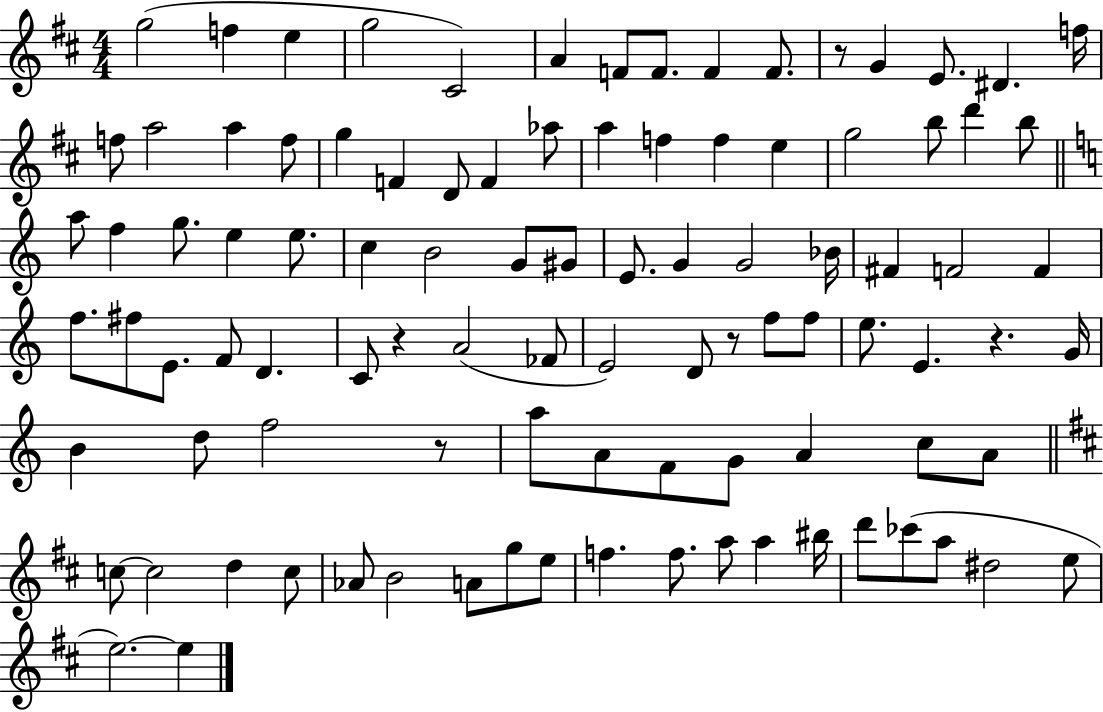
X:1
T:
M:4/4
L:1/8
K:D
(g4 =f2 e2 | g4 C4) | A2 =F =F3/2 =F2 =F3/2 | z G2 E3/2 ^D3 =f/2 |
=f a4 a2 =f | g2 =F2 D =F2 _a | a2 =f2 =f2 e2 | g4 b d'2 b ||
K:C
a f2 g3/2 e2 e3/2 | c2 B4 G ^G | E3/2 G2 G4 _B/2 | ^F2 =F4 =F2 |
f3/2 ^f E3/2 =F D3 | C z2 (A4 _F | E4) D z f f | e3/2 E3 z3 G/2 |
B2 d f4 z | a A F G A2 c A ||
K:D
=c- =c4 d2 =c | _A B4 =A g e | =f3 =f3/2 a a2 ^b/2 | d' (_c' a ^d4 e |
e6-) e2 |]